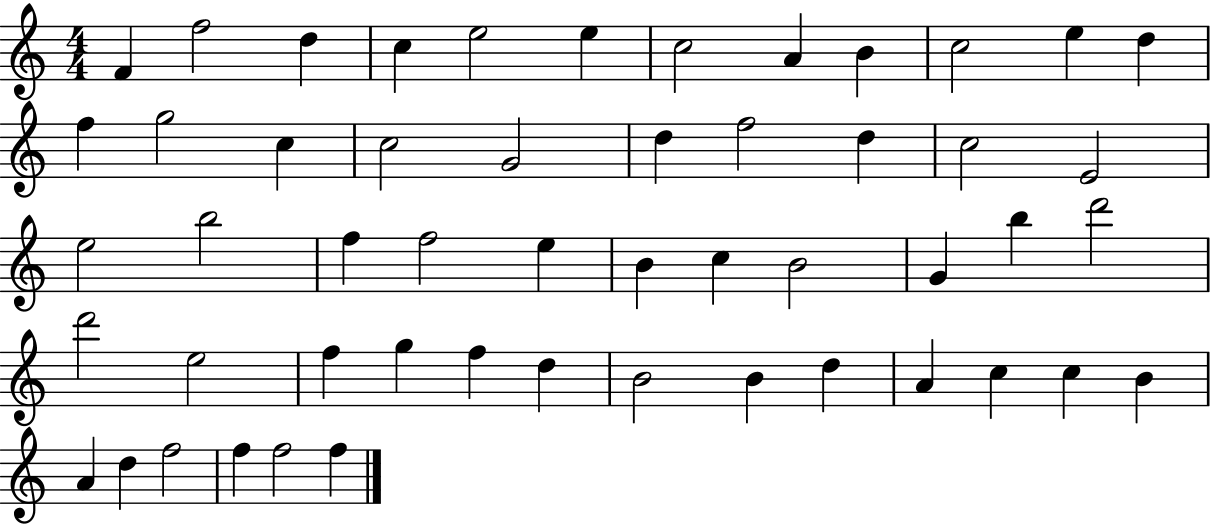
{
  \clef treble
  \numericTimeSignature
  \time 4/4
  \key c \major
  f'4 f''2 d''4 | c''4 e''2 e''4 | c''2 a'4 b'4 | c''2 e''4 d''4 | \break f''4 g''2 c''4 | c''2 g'2 | d''4 f''2 d''4 | c''2 e'2 | \break e''2 b''2 | f''4 f''2 e''4 | b'4 c''4 b'2 | g'4 b''4 d'''2 | \break d'''2 e''2 | f''4 g''4 f''4 d''4 | b'2 b'4 d''4 | a'4 c''4 c''4 b'4 | \break a'4 d''4 f''2 | f''4 f''2 f''4 | \bar "|."
}